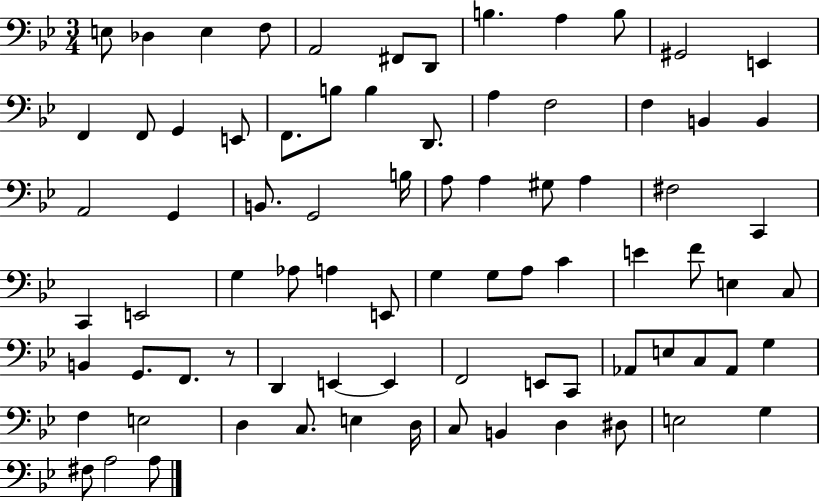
X:1
T:
M:3/4
L:1/8
K:Bb clef=bass
=E, _D,2 =E,2 F, | A,,4 ^F,, D,, | =B,3 A,2 =B, | ^G,,4 =E,,2 |
F,,2 F,, G,,2 =E,, | F,,3/2 =B, =B,2 D,,3/2 | A,2 F,4 | F,2 =B,,2 =B,,2 |
A,,4 G,,2 | =B,,3/2 G,,4 =B,/2 | A, A,2 ^G, A,2 | ^F,4 C,,2 |
C,,2 =E,,4 | G,2 _A, =A,2 =E,, | G,2 G, A, C2 | =E2 F =E,2 C, |
=B,,2 G,,3/2 F,,3/2 z | D,,2 =E,,2- =E,,2 | F,,4 =E,, C,, | _A,, =E, C, _A,, G,2 |
F,2 =E,4 | D,2 C,3/2 =E,2 D,/2 | C, =B,,2 D,2 ^D, | =E,4 G,2 |
^F, A,4 A, |]